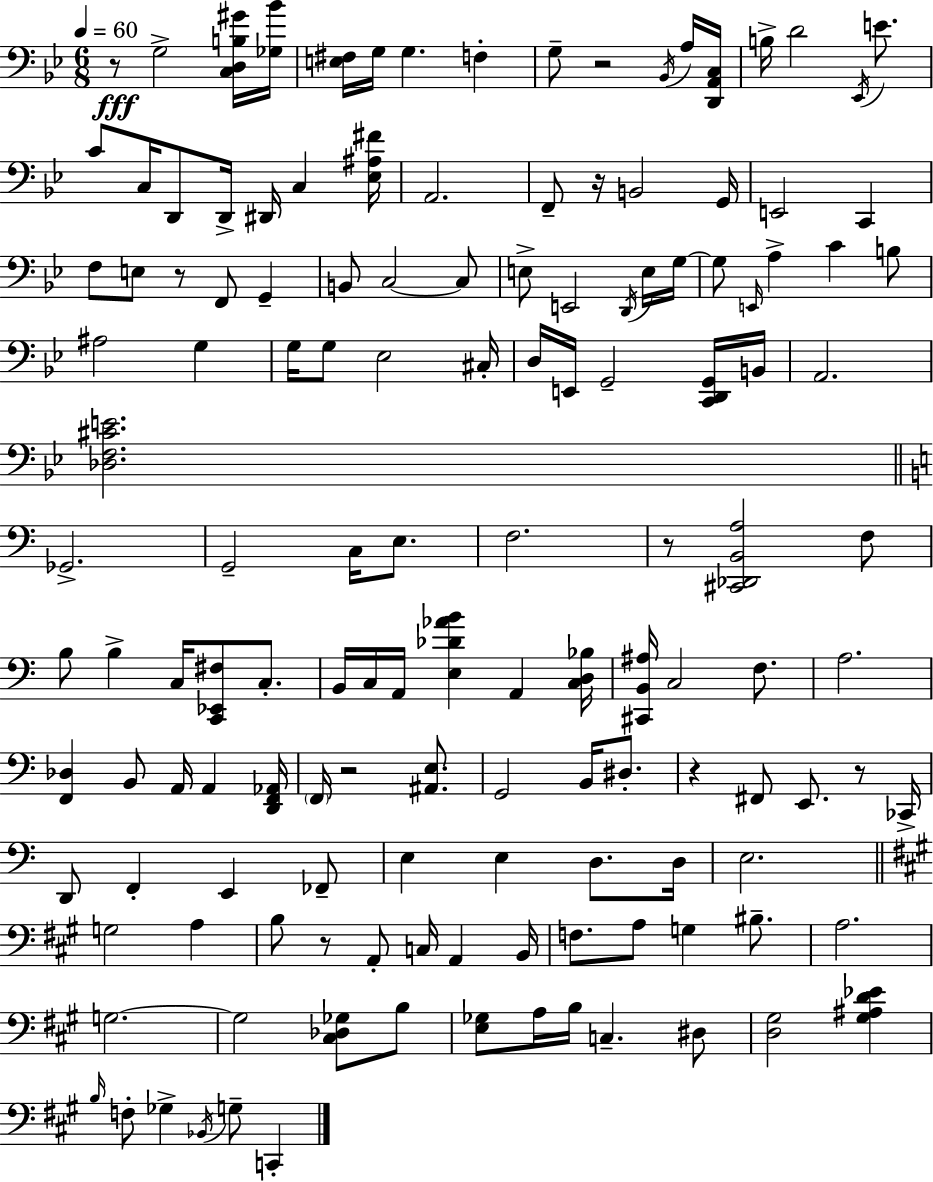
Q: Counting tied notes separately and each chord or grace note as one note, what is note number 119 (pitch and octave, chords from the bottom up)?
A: [E3,Gb3]